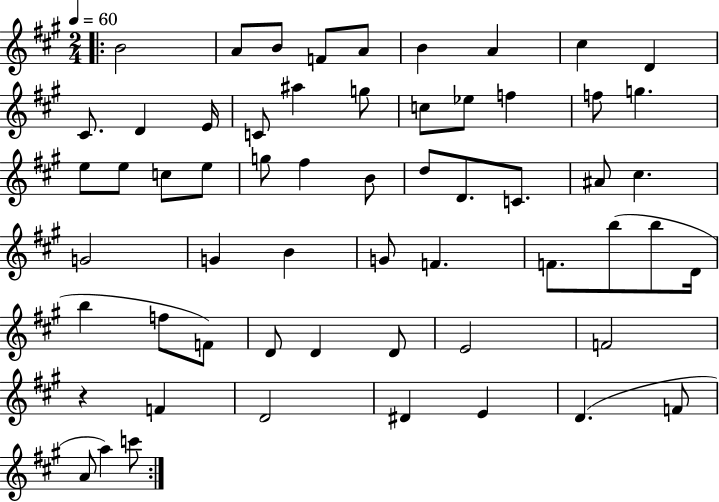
B4/h A4/e B4/e F4/e A4/e B4/q A4/q C#5/q D4/q C#4/e. D4/q E4/s C4/e A#5/q G5/e C5/e Eb5/e F5/q F5/e G5/q. E5/e E5/e C5/e E5/e G5/e F#5/q B4/e D5/e D4/e. C4/e. A#4/e C#5/q. G4/h G4/q B4/q G4/e F4/q. F4/e. B5/e B5/e D4/s B5/q F5/e F4/e D4/e D4/q D4/e E4/h F4/h R/q F4/q D4/h D#4/q E4/q D4/q. F4/e A4/e A5/q C6/e